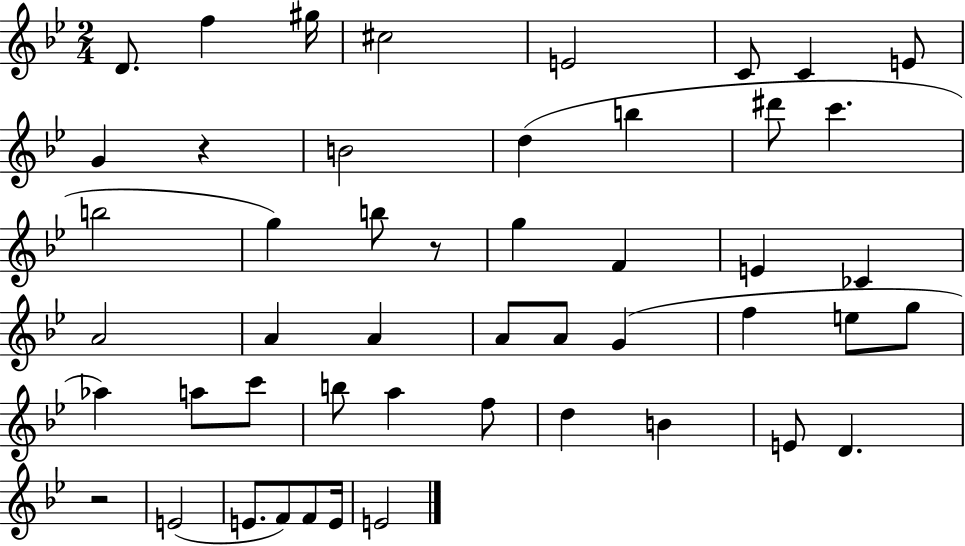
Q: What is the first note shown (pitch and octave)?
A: D4